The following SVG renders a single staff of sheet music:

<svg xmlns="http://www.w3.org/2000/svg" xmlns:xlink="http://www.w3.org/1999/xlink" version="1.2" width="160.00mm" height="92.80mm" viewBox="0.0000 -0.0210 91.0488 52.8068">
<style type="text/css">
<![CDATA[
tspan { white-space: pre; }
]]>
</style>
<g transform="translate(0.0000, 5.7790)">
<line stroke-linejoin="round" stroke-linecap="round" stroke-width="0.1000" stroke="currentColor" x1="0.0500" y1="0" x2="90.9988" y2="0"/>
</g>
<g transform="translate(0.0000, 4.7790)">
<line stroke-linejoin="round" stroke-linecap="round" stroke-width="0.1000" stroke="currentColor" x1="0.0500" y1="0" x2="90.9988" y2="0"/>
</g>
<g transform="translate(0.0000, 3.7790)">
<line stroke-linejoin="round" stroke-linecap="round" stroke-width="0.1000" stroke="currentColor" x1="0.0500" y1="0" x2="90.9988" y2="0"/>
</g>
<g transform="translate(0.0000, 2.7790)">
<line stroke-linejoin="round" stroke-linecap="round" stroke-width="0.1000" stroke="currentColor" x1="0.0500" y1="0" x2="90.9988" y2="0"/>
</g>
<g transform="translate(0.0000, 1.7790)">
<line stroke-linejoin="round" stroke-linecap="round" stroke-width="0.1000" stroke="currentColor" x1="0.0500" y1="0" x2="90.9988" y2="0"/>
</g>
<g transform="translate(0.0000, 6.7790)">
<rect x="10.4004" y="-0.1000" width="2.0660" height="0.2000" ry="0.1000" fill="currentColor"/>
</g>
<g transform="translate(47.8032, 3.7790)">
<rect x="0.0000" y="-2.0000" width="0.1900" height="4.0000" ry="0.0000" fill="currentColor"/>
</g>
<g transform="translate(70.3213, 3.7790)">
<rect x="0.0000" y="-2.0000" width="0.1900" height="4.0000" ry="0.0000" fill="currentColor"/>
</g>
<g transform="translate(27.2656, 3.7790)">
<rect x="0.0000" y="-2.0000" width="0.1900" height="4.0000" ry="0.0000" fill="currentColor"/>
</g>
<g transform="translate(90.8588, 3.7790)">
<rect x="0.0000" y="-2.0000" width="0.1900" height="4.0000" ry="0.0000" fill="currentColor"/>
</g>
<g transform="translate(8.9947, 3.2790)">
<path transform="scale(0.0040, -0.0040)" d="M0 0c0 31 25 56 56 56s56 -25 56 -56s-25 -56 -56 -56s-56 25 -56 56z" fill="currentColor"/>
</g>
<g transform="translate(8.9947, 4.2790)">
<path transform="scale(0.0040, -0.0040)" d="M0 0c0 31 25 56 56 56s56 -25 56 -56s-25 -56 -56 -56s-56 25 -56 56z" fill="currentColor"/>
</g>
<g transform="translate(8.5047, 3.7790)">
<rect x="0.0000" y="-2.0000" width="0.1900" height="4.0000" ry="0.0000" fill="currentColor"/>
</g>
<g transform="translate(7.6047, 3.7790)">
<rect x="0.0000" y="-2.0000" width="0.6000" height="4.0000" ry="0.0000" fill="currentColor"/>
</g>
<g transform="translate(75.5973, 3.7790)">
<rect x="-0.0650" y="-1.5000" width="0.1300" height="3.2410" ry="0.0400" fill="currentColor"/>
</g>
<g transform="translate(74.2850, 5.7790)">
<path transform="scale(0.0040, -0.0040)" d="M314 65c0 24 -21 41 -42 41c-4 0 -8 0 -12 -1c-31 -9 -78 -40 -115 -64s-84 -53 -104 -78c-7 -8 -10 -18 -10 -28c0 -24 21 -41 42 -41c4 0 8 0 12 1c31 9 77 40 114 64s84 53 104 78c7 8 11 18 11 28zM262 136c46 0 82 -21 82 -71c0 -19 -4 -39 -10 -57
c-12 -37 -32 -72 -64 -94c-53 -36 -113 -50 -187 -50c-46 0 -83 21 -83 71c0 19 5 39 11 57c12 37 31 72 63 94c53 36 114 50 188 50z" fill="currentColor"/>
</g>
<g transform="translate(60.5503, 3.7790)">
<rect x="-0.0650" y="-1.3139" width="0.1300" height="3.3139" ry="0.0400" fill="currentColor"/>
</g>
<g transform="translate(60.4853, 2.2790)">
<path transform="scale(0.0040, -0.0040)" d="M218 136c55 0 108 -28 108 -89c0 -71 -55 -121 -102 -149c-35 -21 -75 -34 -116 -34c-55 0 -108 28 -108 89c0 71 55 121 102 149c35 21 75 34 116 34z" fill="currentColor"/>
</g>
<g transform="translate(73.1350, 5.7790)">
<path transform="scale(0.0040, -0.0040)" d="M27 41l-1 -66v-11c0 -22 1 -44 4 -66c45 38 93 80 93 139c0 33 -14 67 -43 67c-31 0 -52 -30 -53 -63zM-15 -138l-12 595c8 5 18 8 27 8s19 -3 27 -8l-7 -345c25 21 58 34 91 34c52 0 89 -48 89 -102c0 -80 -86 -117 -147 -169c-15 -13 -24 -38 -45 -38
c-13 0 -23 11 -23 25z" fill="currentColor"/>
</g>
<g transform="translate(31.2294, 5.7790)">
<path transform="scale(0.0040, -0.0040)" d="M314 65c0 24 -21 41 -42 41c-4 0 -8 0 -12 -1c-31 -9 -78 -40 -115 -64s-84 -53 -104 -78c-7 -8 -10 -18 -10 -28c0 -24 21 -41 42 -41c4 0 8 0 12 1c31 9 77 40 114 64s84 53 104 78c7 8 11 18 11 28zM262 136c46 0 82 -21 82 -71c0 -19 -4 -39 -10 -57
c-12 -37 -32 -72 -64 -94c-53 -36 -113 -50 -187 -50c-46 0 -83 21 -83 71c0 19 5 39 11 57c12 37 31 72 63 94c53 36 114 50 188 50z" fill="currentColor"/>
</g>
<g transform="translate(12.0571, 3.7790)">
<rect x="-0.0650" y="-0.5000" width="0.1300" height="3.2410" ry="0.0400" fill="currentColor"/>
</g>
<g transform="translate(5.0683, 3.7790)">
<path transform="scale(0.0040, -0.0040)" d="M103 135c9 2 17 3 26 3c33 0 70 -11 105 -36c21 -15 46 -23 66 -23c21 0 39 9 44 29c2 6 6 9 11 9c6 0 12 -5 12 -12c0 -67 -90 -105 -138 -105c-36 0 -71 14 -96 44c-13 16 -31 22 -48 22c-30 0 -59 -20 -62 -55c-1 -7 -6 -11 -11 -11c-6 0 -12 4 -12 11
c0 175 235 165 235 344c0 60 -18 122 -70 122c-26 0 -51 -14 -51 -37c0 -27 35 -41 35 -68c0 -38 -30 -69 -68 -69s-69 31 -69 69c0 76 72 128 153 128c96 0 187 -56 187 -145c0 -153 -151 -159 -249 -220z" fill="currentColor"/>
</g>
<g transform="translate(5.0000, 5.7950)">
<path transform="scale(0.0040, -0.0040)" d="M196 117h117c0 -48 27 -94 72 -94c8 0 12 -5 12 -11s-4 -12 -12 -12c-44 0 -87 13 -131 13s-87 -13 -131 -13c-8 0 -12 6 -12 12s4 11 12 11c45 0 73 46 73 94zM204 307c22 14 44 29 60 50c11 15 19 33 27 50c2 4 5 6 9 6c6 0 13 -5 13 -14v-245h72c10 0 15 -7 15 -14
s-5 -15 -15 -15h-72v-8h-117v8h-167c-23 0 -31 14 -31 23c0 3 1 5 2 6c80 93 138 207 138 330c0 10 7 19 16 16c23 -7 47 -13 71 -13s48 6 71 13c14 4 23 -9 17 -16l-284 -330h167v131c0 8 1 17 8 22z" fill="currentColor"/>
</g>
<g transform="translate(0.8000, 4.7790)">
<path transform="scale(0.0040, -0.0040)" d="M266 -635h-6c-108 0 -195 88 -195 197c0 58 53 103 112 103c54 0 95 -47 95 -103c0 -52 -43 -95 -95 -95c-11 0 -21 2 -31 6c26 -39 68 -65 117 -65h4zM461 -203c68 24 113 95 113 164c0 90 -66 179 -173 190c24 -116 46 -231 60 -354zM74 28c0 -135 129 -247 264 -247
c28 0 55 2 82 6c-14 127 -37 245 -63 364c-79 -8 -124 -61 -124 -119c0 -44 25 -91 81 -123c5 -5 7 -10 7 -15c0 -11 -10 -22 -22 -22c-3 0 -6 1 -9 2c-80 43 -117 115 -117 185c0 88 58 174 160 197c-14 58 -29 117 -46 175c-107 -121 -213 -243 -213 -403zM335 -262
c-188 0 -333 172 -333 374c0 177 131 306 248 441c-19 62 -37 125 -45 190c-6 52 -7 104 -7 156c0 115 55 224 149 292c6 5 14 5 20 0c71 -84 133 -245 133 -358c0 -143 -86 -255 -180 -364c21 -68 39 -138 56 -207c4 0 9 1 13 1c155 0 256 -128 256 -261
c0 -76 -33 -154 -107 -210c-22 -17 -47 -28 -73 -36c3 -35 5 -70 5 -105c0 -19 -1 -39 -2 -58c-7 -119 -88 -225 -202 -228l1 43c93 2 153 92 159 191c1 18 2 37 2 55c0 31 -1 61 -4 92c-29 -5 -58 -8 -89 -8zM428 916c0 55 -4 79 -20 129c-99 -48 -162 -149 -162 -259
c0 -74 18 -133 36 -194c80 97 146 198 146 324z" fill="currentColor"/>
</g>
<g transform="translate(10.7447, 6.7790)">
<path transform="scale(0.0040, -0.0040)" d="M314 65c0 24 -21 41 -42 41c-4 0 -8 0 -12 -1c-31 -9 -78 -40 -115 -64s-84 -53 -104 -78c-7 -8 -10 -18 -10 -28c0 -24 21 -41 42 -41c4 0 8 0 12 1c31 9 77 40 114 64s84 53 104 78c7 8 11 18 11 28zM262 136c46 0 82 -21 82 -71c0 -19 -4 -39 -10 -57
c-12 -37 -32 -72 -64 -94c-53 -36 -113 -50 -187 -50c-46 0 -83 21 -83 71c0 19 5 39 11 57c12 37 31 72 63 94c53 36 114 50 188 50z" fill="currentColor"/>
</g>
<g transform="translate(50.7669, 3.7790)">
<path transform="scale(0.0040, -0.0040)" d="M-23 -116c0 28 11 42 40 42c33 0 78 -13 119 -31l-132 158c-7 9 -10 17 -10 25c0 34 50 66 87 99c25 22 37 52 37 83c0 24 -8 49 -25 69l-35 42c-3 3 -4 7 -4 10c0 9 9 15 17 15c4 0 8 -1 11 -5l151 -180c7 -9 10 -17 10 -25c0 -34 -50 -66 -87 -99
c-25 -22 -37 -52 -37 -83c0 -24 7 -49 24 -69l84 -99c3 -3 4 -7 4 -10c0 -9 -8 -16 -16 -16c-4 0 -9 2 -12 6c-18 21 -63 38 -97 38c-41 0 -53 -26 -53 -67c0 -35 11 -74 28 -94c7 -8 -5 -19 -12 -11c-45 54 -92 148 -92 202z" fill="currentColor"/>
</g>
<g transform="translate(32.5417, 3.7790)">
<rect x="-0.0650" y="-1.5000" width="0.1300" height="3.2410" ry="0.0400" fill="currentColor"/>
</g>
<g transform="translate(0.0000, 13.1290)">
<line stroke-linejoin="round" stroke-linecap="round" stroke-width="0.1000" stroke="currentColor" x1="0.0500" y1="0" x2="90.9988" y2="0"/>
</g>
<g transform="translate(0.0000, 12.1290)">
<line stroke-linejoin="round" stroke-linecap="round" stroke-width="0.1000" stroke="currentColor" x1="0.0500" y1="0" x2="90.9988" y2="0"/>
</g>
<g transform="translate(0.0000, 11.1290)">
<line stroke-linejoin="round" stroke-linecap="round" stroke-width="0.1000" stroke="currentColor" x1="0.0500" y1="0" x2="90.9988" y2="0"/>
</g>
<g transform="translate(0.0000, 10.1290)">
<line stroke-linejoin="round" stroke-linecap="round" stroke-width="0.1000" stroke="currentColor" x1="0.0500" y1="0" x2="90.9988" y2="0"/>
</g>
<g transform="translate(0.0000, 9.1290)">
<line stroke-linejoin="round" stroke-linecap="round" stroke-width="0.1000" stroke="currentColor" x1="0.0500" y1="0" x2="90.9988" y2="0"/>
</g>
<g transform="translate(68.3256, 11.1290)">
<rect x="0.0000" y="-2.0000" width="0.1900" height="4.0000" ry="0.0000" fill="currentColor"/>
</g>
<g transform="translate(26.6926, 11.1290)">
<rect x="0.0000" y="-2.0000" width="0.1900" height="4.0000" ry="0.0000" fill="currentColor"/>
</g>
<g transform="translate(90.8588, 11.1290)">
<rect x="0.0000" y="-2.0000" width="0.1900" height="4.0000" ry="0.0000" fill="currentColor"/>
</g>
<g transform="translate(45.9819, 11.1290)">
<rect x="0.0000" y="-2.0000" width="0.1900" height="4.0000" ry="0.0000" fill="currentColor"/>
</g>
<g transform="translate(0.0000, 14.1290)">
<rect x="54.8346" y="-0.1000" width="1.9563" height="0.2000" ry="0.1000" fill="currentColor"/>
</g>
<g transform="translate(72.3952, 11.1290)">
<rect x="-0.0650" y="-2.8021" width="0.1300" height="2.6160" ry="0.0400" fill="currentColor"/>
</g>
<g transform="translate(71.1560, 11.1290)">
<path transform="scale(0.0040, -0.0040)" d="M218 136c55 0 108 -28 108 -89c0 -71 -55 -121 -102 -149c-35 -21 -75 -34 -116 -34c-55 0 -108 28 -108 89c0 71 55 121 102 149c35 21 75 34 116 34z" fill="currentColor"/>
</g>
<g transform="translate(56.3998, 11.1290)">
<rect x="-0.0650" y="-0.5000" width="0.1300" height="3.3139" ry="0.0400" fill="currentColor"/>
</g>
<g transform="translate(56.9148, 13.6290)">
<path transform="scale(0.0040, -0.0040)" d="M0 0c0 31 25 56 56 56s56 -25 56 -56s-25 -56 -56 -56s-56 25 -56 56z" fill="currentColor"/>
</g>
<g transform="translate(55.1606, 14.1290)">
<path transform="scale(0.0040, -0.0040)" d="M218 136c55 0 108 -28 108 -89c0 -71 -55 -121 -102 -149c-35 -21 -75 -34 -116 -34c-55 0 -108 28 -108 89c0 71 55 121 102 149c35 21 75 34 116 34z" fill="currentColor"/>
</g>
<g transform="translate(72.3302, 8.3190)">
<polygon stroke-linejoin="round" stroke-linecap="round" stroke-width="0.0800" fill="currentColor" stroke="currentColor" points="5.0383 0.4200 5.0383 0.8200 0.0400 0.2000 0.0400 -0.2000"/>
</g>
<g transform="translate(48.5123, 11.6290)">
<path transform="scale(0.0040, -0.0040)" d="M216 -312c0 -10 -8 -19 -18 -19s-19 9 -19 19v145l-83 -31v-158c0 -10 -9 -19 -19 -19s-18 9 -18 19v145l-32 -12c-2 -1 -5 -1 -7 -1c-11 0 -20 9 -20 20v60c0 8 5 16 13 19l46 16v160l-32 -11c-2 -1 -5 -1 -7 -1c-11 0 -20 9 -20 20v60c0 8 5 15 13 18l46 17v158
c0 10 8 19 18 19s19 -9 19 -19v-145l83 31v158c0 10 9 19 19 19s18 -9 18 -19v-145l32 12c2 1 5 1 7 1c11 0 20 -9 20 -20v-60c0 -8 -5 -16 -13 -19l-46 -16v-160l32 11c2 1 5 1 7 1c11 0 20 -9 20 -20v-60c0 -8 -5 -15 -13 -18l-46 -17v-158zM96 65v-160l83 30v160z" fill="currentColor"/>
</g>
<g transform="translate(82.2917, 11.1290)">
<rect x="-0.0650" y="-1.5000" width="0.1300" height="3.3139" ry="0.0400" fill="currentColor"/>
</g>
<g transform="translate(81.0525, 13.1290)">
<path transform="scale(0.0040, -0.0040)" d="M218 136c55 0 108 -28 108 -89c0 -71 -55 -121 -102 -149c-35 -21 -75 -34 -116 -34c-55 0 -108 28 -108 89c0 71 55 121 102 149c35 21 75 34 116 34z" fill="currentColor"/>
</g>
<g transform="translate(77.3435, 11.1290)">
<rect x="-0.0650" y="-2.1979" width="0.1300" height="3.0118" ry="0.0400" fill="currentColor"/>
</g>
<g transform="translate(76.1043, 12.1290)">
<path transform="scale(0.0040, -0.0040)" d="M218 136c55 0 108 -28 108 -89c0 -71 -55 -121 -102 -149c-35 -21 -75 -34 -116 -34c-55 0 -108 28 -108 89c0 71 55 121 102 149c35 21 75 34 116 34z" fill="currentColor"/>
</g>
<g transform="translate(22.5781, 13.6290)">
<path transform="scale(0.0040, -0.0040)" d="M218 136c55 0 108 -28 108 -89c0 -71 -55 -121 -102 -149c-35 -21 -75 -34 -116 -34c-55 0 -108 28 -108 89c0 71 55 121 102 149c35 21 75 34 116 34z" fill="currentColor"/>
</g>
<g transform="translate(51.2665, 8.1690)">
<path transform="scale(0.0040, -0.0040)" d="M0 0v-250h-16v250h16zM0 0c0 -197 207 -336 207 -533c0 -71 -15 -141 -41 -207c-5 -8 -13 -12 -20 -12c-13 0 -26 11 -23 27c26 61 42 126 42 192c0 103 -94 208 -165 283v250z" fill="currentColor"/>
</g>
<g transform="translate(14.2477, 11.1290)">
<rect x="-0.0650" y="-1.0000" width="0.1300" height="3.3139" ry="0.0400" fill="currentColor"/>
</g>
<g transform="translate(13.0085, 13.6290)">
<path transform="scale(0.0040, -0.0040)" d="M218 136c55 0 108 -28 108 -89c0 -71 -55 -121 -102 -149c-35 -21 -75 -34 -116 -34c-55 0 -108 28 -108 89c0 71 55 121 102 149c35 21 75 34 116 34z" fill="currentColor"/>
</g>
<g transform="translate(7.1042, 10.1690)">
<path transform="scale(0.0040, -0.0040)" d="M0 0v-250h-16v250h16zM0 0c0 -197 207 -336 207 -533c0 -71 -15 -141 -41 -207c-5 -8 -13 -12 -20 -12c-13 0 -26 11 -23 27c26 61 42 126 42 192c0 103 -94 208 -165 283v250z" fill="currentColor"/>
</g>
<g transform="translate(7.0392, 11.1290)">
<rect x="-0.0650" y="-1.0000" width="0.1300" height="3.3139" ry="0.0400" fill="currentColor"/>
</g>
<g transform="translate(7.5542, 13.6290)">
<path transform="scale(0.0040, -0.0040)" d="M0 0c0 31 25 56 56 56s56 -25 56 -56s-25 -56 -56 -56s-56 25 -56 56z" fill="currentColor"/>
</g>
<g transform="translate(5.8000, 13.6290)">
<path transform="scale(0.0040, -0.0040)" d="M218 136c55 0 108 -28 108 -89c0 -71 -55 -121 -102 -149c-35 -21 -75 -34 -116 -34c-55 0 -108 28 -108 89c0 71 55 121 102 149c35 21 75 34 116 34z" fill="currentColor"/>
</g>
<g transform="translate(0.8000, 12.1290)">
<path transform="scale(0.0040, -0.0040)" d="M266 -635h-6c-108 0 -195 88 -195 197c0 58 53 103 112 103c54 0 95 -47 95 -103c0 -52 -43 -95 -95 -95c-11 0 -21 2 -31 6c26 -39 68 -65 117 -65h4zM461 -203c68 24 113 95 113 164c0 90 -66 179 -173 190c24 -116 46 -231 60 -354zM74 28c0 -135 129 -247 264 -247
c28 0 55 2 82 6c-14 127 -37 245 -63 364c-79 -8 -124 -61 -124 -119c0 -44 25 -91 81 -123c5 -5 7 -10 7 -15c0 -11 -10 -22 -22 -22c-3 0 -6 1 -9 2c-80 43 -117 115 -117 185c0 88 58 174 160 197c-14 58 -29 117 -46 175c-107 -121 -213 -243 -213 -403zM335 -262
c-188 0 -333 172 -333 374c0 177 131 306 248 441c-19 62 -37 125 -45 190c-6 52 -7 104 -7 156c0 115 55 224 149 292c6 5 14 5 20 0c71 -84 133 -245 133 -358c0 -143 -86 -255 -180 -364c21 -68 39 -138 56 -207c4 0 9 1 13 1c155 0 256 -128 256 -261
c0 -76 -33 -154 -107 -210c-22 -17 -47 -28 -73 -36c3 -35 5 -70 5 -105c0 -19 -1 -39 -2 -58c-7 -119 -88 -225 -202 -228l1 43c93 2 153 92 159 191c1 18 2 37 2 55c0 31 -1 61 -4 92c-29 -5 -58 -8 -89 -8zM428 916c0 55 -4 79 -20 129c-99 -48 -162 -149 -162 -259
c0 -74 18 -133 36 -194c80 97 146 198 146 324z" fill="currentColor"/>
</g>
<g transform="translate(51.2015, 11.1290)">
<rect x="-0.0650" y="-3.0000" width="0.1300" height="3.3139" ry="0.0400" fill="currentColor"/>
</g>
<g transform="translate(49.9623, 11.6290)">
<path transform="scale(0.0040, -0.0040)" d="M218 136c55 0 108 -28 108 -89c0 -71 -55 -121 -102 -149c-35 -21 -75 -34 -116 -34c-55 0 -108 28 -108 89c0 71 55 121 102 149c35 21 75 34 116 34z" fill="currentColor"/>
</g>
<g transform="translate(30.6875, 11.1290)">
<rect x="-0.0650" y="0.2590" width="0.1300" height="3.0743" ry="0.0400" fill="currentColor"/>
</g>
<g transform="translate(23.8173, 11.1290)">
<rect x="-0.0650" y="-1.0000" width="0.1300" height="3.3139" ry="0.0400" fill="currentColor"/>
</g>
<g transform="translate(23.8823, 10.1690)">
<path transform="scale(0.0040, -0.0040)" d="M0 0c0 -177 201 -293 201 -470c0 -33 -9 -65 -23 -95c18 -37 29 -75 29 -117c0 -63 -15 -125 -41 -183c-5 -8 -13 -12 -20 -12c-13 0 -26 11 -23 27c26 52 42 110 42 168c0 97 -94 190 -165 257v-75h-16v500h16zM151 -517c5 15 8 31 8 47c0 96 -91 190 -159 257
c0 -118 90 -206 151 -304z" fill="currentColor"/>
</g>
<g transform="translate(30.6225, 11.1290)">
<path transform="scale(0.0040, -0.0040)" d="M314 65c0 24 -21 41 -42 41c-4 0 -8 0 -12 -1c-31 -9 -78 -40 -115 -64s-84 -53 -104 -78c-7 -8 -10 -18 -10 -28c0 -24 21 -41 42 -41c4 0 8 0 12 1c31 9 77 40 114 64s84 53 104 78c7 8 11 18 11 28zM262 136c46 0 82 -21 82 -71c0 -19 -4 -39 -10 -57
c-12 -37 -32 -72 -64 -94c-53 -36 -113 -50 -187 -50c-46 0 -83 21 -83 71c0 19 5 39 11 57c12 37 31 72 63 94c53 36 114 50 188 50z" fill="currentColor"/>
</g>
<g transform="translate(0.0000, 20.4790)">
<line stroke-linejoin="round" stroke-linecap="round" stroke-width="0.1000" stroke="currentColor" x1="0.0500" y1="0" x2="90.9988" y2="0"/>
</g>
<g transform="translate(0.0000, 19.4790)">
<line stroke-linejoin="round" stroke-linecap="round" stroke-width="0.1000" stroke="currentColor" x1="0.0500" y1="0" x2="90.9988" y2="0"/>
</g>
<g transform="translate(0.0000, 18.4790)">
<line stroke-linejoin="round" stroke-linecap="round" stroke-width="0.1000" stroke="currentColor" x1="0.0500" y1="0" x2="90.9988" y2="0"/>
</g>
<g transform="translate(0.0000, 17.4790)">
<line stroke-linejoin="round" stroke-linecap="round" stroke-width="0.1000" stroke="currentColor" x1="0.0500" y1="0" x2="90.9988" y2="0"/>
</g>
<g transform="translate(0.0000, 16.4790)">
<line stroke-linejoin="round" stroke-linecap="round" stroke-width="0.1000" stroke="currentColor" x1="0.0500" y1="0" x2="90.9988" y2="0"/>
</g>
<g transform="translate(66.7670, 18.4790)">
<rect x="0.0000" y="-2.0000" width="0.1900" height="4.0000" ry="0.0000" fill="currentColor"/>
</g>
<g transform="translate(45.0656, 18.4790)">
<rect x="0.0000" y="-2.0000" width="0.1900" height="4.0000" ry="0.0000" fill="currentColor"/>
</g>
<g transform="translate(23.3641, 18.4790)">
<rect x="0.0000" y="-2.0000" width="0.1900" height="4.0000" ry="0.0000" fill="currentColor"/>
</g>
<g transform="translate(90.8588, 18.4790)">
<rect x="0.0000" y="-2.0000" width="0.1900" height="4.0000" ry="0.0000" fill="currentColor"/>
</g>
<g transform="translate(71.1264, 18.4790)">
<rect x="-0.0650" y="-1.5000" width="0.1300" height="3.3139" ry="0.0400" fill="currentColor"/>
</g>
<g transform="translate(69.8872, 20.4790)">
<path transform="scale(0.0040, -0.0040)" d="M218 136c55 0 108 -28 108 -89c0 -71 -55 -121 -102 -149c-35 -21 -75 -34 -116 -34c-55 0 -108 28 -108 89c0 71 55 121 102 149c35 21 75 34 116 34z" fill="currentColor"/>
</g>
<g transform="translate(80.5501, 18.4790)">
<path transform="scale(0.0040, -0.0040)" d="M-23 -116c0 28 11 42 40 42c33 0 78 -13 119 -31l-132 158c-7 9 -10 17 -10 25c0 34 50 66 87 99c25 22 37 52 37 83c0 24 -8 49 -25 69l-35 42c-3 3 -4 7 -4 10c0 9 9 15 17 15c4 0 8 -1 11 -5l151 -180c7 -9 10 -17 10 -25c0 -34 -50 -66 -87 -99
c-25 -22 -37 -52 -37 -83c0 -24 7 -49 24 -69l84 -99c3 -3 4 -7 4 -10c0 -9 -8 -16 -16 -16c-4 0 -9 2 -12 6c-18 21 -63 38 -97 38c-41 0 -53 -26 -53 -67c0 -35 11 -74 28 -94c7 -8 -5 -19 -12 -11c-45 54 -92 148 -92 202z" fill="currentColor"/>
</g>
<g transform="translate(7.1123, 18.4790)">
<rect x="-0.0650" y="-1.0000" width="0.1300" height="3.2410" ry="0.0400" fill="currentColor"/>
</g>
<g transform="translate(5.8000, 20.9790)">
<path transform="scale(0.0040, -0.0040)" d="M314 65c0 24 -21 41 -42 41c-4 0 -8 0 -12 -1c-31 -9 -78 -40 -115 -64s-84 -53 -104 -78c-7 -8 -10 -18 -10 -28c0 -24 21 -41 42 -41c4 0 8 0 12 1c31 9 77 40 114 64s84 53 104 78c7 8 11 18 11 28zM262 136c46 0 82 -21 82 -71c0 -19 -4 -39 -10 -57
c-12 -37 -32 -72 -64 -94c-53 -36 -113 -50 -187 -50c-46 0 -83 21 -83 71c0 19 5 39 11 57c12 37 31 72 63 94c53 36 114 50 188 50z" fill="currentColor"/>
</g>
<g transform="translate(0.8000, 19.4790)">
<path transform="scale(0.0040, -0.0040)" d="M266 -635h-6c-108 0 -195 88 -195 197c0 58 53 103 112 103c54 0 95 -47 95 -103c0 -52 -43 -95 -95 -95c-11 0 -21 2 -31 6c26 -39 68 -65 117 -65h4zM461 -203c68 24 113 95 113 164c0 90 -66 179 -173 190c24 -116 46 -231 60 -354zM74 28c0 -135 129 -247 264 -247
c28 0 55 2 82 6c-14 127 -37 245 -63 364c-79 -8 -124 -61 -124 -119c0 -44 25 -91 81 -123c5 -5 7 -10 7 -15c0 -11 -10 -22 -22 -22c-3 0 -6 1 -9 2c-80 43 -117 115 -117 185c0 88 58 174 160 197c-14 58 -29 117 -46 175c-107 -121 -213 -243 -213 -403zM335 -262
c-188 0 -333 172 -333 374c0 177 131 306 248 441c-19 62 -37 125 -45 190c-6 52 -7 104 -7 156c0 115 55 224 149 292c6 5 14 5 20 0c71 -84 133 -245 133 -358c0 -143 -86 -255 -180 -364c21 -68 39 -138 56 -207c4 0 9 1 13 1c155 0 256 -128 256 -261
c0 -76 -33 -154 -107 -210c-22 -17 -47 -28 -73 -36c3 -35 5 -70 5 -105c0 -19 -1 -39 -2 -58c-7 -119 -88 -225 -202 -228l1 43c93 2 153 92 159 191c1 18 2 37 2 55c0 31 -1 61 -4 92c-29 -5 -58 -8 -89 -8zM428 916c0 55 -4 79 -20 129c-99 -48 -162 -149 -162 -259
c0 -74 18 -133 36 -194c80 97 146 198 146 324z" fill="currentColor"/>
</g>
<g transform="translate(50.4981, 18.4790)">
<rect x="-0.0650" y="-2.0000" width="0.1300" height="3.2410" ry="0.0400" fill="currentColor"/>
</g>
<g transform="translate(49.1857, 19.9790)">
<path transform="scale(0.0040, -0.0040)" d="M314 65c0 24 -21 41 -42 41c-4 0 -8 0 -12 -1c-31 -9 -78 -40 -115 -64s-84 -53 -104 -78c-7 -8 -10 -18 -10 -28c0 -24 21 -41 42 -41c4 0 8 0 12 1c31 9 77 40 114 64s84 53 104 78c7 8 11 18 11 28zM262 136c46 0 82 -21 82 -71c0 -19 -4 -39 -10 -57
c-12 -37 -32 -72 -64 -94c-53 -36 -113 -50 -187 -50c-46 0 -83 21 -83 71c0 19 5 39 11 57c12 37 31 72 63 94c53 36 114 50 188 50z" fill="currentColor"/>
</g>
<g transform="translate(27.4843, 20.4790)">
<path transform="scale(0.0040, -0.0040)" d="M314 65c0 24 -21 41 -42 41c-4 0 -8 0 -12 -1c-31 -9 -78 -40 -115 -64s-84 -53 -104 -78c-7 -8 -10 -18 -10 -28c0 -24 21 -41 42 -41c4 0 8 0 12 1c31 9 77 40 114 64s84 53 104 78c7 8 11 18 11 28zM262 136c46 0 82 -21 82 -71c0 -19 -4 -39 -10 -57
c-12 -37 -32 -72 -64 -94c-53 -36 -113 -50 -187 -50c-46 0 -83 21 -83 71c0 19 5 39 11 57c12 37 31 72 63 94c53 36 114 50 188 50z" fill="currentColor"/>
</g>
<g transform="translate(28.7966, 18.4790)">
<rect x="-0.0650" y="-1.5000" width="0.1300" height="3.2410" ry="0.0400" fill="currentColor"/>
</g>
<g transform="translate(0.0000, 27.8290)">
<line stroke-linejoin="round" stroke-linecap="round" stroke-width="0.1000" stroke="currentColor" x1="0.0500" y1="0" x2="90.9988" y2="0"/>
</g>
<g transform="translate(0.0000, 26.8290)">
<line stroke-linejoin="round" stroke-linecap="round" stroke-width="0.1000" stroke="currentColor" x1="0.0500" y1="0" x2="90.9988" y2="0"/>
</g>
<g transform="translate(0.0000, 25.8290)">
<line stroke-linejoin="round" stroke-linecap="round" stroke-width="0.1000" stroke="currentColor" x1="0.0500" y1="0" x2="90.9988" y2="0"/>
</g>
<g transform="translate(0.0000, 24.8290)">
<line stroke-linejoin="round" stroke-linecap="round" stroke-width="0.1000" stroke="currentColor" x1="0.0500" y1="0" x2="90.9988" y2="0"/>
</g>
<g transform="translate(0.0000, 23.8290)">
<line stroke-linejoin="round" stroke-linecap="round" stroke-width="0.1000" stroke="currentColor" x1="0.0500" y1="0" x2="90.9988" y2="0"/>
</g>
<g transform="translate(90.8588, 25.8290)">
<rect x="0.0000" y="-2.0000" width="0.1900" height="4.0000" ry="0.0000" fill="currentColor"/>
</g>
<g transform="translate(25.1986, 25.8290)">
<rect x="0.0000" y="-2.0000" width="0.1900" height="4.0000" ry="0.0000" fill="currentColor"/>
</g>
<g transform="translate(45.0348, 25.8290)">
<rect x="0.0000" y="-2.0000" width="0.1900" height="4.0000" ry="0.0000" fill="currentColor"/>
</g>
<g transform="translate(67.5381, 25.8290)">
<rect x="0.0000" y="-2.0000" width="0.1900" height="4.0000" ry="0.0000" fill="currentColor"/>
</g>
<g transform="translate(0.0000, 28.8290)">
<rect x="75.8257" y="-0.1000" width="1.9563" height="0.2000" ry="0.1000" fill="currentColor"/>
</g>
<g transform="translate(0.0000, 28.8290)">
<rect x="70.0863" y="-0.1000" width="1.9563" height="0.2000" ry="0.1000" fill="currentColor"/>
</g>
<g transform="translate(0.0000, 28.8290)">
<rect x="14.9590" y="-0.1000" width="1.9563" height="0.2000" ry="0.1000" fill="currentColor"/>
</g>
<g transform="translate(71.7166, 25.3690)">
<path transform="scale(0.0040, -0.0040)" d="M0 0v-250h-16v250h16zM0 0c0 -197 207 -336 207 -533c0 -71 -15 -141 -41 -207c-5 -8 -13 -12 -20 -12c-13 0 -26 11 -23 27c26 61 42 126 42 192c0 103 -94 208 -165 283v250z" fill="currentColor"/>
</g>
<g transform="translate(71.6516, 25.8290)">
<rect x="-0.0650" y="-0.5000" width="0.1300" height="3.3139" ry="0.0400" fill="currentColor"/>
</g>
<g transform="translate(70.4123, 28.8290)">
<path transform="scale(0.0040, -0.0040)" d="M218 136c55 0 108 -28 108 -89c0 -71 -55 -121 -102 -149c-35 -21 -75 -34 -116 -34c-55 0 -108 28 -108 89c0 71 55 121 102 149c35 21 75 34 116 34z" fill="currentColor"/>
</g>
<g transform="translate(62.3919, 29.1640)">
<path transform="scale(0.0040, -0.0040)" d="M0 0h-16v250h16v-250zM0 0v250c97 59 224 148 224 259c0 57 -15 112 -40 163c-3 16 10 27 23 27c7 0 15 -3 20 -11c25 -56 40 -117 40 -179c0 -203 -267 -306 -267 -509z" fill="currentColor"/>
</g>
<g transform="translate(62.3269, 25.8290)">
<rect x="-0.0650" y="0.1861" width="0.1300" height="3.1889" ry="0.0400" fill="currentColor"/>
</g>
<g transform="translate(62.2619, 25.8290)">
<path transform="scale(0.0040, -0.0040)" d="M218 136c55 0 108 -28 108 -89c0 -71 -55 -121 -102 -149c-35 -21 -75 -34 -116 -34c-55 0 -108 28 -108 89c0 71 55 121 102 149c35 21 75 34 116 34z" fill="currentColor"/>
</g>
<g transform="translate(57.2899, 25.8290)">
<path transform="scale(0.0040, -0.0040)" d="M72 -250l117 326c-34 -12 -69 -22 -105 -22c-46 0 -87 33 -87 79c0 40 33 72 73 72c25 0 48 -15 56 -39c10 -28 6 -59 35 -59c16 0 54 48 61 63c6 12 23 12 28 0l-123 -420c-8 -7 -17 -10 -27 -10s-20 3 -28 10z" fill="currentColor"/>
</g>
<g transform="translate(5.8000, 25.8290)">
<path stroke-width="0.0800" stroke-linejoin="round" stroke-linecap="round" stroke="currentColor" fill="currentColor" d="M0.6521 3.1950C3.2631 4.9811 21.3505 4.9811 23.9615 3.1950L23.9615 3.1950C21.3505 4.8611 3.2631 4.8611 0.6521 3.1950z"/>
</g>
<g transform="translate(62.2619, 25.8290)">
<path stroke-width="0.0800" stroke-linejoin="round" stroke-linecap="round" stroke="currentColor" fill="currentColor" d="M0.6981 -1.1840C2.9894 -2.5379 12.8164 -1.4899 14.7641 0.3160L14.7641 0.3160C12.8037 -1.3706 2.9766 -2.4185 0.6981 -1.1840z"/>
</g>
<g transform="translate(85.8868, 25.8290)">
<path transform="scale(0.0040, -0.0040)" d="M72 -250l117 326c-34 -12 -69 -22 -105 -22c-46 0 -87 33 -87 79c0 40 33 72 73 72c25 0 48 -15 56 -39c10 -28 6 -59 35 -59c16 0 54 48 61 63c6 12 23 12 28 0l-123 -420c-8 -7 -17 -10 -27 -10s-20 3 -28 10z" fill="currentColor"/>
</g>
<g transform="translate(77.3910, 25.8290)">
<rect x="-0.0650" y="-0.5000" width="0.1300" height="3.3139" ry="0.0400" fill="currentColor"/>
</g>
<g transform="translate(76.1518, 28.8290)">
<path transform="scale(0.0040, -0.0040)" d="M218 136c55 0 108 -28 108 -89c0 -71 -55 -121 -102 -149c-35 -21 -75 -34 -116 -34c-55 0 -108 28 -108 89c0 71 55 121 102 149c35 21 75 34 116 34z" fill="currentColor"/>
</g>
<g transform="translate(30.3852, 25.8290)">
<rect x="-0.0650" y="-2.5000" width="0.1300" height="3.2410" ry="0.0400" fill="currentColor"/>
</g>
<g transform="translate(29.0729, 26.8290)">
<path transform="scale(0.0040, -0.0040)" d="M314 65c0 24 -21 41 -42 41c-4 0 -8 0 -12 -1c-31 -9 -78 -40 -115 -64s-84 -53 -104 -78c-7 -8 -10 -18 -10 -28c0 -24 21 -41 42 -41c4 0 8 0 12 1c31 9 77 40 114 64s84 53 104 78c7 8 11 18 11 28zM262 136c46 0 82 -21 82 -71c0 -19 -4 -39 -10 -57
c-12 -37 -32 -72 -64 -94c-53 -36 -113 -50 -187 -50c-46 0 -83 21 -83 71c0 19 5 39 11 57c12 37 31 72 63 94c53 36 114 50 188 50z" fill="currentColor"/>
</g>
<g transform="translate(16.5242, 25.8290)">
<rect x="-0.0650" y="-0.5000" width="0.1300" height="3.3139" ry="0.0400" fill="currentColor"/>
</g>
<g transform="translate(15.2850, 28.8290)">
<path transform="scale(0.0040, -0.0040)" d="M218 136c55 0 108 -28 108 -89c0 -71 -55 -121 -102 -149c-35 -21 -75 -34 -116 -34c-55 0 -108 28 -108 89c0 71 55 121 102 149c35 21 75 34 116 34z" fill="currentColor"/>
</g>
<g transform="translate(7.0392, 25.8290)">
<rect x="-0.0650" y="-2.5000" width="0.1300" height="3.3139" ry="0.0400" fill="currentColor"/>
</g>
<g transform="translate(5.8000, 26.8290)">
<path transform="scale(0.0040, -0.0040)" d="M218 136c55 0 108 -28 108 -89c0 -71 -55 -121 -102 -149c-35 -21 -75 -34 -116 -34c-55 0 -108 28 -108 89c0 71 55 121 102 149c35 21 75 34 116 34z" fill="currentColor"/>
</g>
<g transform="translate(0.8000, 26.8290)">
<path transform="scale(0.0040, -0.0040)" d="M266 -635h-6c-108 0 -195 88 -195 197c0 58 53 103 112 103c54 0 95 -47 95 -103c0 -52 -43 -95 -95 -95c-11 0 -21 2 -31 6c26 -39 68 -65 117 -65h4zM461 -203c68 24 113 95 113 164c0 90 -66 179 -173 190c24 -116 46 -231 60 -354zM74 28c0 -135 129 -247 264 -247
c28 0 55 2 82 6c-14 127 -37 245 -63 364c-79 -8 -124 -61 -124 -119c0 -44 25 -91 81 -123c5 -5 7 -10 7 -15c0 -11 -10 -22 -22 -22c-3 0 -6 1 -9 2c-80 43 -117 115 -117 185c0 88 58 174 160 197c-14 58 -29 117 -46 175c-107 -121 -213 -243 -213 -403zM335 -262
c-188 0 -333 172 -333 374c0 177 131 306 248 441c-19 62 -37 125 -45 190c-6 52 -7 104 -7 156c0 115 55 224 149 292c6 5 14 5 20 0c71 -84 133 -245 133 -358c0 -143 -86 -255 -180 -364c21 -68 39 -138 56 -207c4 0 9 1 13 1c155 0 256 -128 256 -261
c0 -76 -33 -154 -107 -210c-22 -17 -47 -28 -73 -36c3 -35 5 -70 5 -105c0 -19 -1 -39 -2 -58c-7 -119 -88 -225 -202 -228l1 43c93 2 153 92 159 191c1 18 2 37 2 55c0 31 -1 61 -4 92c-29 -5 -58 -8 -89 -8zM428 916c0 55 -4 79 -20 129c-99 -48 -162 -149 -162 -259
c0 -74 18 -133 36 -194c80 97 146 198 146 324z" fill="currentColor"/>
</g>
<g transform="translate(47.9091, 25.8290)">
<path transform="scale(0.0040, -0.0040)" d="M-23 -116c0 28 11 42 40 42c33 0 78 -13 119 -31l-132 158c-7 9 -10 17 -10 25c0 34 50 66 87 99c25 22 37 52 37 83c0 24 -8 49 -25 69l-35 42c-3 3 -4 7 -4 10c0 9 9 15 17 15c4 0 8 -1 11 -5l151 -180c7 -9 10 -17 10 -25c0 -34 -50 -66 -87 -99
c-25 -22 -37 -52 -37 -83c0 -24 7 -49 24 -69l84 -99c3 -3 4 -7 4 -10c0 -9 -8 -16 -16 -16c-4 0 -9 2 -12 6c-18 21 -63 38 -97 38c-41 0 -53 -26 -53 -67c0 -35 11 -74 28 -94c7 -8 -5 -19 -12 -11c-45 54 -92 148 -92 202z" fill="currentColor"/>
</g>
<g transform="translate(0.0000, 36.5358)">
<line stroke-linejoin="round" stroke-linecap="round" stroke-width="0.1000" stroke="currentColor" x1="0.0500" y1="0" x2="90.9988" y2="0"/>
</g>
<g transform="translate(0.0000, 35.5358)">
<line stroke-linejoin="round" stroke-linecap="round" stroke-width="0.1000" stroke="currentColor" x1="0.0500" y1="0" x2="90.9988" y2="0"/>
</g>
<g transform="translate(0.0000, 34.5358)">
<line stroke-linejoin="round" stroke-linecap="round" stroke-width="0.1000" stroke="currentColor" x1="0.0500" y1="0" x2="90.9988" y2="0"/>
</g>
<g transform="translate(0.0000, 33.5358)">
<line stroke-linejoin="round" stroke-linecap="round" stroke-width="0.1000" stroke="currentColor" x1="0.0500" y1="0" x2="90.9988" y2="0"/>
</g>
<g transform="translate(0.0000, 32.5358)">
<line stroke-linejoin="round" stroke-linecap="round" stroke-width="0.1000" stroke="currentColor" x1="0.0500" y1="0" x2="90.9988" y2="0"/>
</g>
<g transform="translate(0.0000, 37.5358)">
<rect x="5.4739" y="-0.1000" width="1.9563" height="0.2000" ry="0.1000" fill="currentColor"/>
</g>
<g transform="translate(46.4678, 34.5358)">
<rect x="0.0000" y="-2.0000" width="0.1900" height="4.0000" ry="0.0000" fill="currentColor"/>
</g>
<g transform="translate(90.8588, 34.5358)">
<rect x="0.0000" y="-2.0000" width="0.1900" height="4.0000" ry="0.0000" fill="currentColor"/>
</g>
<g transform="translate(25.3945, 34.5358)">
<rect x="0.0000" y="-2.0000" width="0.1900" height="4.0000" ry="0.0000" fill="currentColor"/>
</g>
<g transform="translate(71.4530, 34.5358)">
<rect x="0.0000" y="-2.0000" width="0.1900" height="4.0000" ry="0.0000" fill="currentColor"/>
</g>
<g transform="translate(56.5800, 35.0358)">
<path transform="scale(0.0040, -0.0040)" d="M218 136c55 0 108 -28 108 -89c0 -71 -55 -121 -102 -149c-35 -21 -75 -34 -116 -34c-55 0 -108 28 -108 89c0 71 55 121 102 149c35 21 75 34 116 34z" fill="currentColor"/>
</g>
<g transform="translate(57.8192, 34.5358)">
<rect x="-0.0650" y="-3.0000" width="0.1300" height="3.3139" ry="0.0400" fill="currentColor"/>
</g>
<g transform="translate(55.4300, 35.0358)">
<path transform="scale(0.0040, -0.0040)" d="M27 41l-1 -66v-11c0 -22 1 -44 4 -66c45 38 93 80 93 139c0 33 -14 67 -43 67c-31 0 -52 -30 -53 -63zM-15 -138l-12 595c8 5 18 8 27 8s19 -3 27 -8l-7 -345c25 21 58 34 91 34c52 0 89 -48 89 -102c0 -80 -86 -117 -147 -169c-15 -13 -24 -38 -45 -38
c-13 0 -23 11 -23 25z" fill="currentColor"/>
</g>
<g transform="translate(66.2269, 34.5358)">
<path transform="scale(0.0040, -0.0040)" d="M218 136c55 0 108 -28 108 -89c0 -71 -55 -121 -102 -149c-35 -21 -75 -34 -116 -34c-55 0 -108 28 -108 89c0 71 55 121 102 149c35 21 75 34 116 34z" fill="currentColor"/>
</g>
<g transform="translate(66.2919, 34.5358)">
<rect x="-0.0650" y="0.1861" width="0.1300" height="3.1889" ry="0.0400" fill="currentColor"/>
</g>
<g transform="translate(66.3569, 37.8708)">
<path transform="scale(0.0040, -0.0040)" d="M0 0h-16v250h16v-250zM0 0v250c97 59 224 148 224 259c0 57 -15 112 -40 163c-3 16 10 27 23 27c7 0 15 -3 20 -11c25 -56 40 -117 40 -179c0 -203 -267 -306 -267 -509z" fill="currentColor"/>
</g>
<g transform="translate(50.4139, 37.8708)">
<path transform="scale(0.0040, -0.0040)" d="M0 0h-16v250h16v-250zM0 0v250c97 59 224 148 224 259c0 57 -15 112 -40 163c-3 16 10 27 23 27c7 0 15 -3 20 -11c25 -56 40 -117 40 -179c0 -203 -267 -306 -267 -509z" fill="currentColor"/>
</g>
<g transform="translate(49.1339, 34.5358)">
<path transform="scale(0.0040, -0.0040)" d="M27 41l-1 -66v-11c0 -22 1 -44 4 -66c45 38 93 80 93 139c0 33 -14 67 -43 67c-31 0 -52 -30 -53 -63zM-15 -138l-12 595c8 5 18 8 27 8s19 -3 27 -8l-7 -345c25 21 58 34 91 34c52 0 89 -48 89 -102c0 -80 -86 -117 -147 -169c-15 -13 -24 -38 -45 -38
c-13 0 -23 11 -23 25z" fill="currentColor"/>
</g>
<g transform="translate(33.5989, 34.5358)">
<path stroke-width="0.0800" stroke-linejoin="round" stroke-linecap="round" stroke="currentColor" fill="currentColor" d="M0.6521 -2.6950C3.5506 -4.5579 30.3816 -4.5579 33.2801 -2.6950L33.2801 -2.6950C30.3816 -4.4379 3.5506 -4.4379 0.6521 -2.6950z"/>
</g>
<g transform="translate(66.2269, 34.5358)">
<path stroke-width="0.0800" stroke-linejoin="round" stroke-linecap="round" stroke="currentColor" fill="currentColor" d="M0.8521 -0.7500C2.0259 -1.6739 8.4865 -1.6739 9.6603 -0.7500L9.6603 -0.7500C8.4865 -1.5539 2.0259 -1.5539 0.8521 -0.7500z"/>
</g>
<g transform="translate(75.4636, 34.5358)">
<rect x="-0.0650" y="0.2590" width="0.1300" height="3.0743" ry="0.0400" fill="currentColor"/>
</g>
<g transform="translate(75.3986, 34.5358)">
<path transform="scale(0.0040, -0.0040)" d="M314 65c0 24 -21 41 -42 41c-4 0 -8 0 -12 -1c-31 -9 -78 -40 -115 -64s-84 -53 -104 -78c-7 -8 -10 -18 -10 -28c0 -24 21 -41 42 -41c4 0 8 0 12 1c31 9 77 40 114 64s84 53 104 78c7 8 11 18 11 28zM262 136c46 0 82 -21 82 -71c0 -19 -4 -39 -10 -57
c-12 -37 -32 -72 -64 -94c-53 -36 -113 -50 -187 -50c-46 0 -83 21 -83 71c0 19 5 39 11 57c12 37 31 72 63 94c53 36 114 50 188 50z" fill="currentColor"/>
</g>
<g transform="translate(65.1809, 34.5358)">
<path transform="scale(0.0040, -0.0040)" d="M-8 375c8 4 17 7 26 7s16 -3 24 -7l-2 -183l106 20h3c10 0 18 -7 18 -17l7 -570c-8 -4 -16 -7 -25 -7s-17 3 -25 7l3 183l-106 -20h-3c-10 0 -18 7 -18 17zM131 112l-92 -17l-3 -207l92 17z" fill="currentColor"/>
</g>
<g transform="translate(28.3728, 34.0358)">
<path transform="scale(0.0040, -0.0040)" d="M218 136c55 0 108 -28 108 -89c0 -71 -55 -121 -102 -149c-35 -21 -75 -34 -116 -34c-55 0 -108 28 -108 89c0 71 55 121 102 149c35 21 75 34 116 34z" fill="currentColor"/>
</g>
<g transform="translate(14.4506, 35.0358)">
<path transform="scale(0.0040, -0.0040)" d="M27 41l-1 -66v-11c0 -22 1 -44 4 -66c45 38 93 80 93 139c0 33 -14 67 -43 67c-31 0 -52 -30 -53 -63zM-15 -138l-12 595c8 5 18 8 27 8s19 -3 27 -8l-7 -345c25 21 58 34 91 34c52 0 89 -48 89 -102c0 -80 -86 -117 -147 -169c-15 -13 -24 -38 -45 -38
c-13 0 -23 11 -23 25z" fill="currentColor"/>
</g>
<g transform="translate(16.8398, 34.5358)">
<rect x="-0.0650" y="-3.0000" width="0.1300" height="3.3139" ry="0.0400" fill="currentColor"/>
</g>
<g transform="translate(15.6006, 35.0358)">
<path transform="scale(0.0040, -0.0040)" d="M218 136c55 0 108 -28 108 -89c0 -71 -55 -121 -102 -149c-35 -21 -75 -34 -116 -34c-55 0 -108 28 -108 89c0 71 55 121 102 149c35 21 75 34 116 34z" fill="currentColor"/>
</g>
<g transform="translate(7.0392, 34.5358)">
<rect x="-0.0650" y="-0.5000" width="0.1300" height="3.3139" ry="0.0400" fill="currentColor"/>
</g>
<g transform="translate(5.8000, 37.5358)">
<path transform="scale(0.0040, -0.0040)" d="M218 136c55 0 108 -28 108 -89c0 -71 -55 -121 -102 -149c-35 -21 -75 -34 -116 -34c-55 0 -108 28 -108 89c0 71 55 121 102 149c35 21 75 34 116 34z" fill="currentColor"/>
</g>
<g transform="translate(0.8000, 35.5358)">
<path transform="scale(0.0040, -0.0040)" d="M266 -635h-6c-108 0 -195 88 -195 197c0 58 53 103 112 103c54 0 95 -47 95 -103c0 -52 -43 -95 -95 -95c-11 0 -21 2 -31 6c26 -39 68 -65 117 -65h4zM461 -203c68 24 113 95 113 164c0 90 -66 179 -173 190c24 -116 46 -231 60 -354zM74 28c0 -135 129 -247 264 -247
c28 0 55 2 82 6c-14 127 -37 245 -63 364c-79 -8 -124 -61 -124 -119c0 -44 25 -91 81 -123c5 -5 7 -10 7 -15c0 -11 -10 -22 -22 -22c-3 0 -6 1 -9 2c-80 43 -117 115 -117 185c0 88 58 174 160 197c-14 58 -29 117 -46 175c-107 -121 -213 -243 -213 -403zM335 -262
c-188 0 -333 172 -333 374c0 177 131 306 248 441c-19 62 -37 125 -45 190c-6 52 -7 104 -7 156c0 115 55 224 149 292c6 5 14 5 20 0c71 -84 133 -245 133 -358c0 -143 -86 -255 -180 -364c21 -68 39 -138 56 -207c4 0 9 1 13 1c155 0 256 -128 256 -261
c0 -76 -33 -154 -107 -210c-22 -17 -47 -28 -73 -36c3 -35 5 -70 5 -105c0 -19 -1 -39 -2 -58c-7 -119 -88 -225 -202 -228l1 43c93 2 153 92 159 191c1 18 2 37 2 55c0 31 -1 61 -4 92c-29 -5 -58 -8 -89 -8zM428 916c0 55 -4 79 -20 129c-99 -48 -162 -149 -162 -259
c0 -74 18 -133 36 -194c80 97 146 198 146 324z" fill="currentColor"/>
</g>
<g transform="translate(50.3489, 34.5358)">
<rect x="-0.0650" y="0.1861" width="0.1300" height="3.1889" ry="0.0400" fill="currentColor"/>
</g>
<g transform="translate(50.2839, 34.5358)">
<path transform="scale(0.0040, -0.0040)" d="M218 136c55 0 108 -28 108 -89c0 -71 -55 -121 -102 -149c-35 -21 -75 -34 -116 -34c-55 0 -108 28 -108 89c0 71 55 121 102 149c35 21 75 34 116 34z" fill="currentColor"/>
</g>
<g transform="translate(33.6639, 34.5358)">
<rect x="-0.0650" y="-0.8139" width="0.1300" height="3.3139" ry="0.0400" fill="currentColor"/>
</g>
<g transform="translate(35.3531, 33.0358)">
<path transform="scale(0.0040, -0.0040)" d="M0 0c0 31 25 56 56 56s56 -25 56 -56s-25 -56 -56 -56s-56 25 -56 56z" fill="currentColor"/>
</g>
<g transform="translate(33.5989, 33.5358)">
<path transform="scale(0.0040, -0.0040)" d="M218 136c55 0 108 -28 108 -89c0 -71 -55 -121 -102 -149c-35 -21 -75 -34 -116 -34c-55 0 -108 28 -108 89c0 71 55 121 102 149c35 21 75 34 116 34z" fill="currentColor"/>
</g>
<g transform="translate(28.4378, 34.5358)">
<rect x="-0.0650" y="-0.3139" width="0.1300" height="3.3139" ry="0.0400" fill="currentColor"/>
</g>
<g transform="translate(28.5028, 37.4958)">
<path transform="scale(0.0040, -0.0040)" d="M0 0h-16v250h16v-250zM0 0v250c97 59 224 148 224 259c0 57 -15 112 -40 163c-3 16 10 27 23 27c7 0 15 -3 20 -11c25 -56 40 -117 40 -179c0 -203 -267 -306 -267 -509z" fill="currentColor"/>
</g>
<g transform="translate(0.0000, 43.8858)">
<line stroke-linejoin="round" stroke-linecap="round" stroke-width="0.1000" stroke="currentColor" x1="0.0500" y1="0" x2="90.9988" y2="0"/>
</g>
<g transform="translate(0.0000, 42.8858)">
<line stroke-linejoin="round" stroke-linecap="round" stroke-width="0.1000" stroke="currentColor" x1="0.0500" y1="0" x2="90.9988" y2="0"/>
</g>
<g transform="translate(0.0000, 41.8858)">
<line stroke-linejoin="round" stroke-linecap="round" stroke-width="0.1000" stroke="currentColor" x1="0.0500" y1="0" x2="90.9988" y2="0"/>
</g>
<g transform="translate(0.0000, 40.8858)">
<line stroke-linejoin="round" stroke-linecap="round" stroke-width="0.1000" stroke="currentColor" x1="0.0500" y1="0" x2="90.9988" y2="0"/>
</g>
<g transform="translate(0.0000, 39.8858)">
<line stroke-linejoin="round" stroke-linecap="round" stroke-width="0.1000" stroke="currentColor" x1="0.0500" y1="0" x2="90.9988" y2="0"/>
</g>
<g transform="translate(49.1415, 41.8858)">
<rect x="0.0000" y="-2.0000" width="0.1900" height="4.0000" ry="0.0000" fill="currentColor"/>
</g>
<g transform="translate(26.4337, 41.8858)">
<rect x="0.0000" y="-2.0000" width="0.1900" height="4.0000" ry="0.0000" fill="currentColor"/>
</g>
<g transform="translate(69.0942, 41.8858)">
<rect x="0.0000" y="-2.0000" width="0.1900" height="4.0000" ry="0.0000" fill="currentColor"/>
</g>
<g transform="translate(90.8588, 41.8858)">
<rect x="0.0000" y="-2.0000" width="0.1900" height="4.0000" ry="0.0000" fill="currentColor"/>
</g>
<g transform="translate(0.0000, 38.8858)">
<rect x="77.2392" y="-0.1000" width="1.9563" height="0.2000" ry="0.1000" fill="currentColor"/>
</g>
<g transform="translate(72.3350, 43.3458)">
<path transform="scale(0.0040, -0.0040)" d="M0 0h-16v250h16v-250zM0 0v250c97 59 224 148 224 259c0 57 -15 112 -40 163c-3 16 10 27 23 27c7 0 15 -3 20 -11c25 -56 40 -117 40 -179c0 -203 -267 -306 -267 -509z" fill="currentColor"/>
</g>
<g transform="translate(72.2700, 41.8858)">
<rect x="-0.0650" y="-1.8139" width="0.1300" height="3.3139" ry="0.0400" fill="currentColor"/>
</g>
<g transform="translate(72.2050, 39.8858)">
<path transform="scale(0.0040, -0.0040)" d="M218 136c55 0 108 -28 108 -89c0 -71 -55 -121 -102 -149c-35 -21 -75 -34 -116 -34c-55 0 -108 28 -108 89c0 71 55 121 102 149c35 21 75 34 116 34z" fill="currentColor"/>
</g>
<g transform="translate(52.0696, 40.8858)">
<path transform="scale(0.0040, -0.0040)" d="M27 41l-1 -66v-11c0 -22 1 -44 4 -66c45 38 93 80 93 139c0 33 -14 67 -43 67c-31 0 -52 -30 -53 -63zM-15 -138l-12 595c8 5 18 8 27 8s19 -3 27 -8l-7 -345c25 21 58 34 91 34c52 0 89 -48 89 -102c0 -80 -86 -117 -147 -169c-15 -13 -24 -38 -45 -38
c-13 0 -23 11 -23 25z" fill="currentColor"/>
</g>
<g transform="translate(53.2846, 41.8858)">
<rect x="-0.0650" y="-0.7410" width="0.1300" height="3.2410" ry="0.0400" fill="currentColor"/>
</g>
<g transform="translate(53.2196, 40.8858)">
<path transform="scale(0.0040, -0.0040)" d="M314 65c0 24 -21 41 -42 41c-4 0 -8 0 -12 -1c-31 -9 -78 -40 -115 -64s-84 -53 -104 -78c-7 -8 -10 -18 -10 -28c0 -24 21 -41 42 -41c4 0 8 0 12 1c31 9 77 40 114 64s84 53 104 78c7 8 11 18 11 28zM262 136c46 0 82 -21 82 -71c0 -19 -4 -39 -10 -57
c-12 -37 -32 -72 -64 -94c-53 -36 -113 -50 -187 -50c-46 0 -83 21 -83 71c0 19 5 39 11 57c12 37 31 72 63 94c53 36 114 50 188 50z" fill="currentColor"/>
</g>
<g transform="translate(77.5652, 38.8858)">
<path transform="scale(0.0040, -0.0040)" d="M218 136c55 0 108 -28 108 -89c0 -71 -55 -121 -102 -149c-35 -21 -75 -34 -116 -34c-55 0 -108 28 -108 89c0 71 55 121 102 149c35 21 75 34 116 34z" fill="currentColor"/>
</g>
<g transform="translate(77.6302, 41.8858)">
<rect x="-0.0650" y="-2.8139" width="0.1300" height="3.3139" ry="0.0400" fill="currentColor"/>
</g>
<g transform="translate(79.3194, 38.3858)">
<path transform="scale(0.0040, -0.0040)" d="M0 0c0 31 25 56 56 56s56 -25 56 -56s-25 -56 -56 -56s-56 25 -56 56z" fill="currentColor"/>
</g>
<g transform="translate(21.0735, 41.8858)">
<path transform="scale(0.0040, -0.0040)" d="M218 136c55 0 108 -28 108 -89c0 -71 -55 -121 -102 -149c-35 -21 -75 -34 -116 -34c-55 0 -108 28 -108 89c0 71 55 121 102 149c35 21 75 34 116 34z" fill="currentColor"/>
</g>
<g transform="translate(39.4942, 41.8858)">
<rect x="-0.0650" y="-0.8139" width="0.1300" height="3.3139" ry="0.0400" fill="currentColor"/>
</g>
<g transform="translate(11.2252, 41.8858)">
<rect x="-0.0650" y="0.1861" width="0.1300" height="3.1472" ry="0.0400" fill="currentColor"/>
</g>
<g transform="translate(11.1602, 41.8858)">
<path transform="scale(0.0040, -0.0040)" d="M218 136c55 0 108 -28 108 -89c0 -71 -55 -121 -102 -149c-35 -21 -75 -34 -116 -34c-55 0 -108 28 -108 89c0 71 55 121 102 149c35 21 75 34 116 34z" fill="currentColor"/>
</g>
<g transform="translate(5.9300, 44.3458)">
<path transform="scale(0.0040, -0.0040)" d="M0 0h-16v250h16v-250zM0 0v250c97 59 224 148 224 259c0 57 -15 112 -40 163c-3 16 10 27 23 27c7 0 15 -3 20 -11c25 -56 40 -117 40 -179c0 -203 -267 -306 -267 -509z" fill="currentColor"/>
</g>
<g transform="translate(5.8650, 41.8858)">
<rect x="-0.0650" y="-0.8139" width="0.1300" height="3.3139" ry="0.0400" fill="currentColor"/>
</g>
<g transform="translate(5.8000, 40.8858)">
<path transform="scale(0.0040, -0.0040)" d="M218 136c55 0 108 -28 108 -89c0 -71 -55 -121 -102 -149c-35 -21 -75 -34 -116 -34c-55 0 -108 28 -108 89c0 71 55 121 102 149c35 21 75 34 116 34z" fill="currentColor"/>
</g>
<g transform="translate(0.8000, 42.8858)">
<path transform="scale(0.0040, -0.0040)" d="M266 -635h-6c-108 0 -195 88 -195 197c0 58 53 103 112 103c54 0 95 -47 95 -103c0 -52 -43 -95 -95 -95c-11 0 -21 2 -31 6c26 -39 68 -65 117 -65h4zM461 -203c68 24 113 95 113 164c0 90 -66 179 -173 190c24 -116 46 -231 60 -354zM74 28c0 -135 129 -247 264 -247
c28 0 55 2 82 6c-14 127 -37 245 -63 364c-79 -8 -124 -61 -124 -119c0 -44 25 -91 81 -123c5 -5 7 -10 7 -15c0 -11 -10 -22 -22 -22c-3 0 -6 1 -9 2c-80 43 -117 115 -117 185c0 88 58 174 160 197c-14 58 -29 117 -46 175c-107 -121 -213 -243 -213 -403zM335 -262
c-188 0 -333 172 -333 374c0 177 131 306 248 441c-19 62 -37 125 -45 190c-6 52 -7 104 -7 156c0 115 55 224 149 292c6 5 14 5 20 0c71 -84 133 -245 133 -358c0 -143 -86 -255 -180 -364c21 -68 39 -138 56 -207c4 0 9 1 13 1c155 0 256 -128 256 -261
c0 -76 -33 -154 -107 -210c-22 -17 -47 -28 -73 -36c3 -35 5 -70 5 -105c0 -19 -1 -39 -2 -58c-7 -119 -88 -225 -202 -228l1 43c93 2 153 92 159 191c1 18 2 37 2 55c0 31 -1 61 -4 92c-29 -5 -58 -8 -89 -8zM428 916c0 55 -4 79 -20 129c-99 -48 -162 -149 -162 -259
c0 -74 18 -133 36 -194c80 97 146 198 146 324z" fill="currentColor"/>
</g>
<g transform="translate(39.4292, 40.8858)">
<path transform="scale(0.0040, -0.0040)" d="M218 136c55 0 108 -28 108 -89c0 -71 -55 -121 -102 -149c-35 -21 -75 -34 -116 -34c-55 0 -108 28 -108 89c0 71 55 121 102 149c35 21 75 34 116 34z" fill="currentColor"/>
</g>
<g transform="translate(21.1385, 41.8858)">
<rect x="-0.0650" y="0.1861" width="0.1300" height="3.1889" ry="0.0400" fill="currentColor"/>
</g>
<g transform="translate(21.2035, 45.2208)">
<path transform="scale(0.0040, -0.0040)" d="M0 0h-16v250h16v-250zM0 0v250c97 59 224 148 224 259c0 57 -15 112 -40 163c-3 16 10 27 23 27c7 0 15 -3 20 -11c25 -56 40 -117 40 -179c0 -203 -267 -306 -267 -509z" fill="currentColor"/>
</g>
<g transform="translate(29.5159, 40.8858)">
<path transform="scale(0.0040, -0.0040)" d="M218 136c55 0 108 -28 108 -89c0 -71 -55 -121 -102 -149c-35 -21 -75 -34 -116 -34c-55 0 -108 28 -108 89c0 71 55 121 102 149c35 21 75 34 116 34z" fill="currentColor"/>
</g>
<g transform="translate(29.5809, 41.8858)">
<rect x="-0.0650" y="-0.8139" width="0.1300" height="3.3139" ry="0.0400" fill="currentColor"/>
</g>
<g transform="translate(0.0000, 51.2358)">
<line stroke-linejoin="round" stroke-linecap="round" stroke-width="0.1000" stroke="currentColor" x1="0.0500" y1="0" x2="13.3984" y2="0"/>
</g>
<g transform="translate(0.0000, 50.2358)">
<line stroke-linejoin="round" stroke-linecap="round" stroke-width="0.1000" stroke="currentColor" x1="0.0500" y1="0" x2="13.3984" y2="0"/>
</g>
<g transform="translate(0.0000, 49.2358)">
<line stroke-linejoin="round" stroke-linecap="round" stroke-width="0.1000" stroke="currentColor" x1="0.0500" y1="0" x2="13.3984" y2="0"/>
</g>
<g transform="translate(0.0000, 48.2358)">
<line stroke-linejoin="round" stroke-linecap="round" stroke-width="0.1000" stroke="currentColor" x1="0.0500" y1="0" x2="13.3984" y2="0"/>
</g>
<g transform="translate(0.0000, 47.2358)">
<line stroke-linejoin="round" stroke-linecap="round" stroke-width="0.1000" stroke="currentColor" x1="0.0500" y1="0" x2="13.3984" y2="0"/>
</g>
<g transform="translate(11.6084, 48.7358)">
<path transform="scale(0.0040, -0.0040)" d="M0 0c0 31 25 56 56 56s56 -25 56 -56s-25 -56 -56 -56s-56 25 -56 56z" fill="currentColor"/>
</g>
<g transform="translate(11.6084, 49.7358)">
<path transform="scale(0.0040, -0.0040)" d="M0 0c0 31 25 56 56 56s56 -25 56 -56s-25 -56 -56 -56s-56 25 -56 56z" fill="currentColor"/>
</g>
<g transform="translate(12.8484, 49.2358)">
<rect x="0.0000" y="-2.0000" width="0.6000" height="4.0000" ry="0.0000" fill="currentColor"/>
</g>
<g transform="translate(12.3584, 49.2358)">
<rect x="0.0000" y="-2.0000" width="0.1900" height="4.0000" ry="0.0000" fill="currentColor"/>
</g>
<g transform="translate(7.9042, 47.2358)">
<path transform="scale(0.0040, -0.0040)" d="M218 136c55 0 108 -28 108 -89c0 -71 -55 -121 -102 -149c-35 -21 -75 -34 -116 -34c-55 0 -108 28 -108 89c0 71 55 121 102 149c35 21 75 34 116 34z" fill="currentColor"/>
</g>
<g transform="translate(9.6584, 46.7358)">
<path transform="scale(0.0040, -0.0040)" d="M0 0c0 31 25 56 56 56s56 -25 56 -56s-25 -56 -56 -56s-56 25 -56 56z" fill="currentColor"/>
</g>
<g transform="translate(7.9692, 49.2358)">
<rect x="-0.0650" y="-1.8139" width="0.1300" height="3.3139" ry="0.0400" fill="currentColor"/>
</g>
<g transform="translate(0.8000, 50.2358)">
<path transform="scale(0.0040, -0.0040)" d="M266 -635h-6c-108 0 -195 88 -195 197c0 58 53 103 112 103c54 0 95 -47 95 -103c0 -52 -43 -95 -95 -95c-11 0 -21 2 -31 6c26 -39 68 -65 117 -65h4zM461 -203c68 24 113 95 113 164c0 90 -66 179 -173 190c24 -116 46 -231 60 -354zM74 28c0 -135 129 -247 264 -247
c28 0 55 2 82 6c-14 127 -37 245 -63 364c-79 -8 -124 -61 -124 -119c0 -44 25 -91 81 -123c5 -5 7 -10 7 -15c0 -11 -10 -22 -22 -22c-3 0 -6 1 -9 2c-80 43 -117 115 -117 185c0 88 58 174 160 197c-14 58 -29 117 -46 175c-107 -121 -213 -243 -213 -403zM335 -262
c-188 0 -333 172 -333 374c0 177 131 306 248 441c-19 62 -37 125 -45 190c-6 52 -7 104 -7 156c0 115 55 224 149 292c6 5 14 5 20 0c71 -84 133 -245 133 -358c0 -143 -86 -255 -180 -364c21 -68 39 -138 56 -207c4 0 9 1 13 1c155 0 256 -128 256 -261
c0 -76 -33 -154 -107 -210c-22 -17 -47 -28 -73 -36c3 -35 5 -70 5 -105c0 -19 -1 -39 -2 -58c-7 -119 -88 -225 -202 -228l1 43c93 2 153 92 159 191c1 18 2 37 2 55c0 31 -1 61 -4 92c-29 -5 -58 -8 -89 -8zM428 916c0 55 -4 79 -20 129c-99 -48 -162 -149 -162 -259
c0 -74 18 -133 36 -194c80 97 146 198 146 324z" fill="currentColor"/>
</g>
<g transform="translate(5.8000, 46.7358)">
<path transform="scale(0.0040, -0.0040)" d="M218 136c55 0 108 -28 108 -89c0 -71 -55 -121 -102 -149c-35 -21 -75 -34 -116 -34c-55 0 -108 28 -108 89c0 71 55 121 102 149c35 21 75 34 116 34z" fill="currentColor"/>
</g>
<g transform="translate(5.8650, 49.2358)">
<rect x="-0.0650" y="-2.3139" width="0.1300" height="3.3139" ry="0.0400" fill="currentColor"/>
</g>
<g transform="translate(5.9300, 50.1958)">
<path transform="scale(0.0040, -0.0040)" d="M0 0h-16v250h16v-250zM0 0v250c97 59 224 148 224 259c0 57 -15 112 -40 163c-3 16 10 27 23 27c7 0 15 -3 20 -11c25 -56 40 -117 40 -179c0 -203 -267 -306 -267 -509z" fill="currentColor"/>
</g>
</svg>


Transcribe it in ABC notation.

X:1
T:
M:2/4
L:1/8
K:C
|: C4 | E4 | z2 e2 | _E4 |
D3/2 D2 D/2 | B4 | ^A C3 | B G E2 |
D4 | E4 | F4 | E2 z2 |
(G2 C2 | G4) | z2 z (B | C C2) z |
C2 _A2 | c (d3 | _B _A2 =B-) | B4 |
d B2 B | d2 d2 | _d4 | f a3 |
g f3 :|